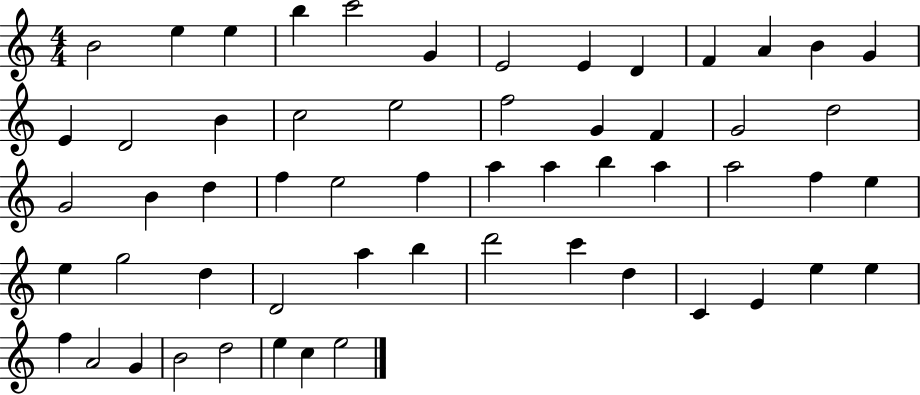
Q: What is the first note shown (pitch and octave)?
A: B4